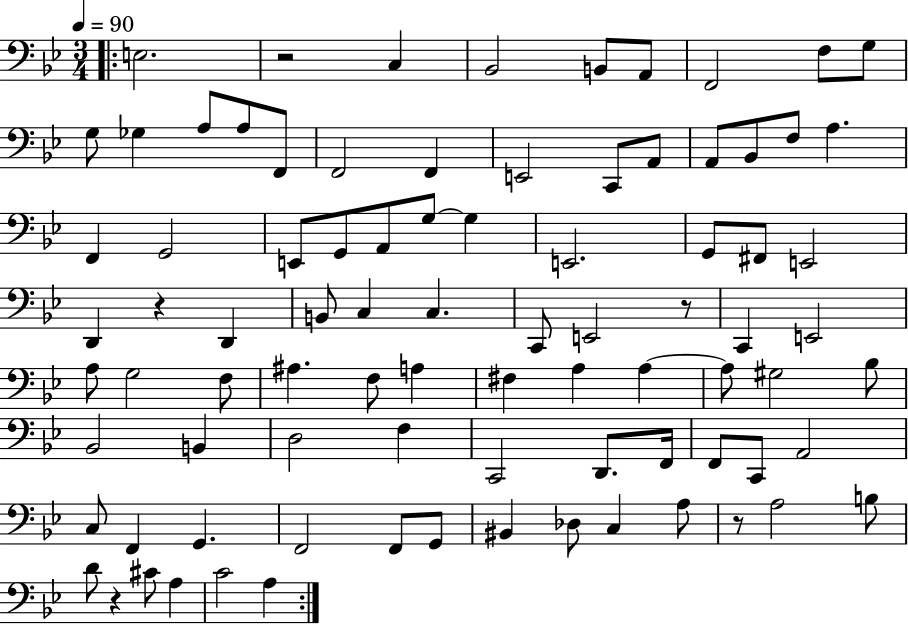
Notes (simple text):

E3/h. R/h C3/q Bb2/h B2/e A2/e F2/h F3/e G3/e G3/e Gb3/q A3/e A3/e F2/e F2/h F2/q E2/h C2/e A2/e A2/e Bb2/e F3/e A3/q. F2/q G2/h E2/e G2/e A2/e G3/e G3/q E2/h. G2/e F#2/e E2/h D2/q R/q D2/q B2/e C3/q C3/q. C2/e E2/h R/e C2/q E2/h A3/e G3/h F3/e A#3/q. F3/e A3/q F#3/q A3/q A3/q A3/e G#3/h Bb3/e Bb2/h B2/q D3/h F3/q C2/h D2/e. F2/s F2/e C2/e A2/h C3/e F2/q G2/q. F2/h F2/e G2/e B#2/q Db3/e C3/q A3/e R/e A3/h B3/e D4/e R/q C#4/e A3/q C4/h A3/q